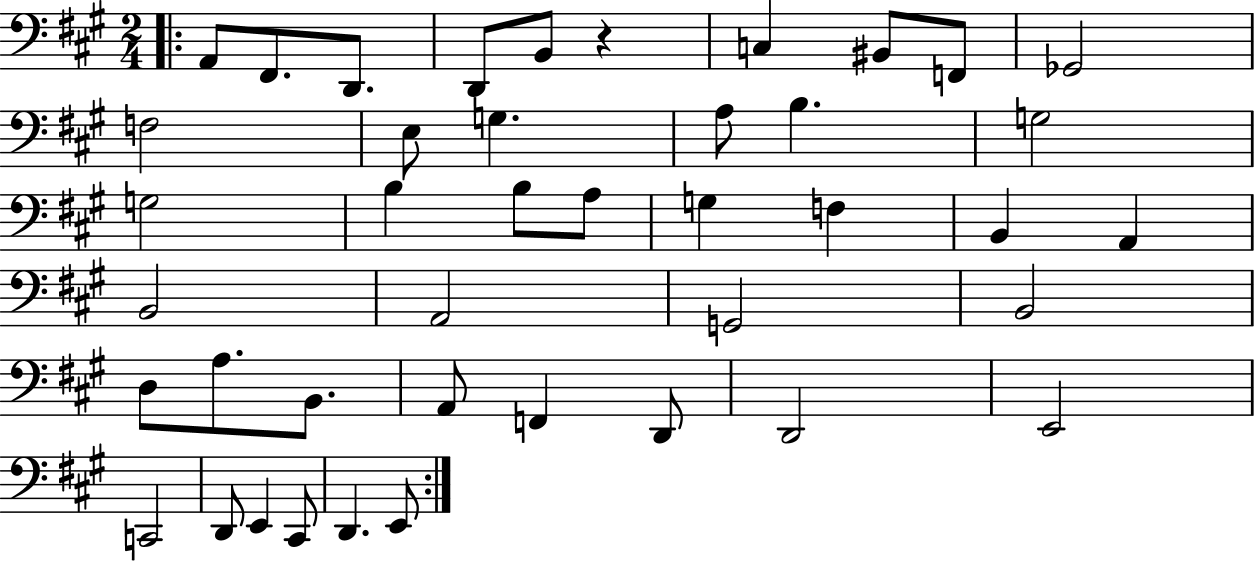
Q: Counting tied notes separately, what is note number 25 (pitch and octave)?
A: A2